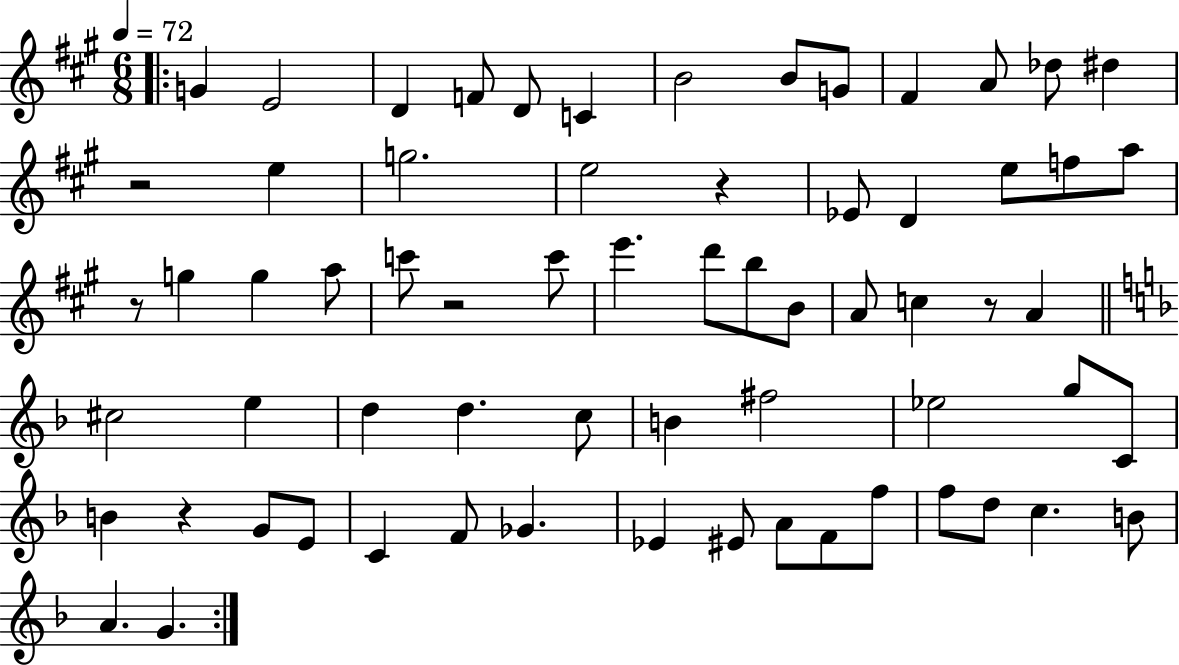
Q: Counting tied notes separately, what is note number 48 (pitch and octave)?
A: F4